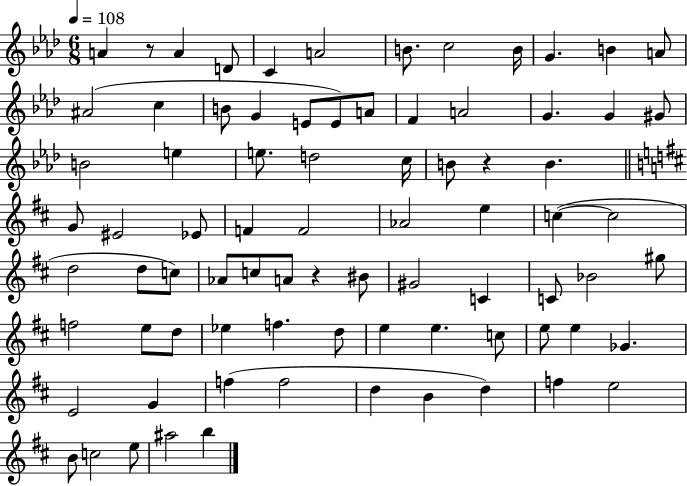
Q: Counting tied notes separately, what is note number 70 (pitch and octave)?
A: D5